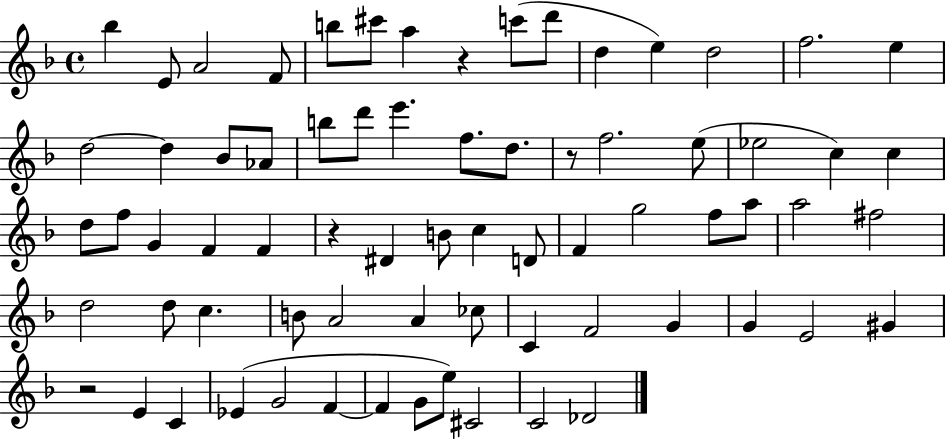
Bb5/q E4/e A4/h F4/e B5/e C#6/e A5/q R/q C6/e D6/e D5/q E5/q D5/h F5/h. E5/q D5/h D5/q Bb4/e Ab4/e B5/e D6/e E6/q. F5/e. D5/e. R/e F5/h. E5/e Eb5/h C5/q C5/q D5/e F5/e G4/q F4/q F4/q R/q D#4/q B4/e C5/q D4/e F4/q G5/h F5/e A5/e A5/h F#5/h D5/h D5/e C5/q. B4/e A4/h A4/q Cb5/e C4/q F4/h G4/q G4/q E4/h G#4/q R/h E4/q C4/q Eb4/q G4/h F4/q F4/q G4/e E5/e C#4/h C4/h Db4/h